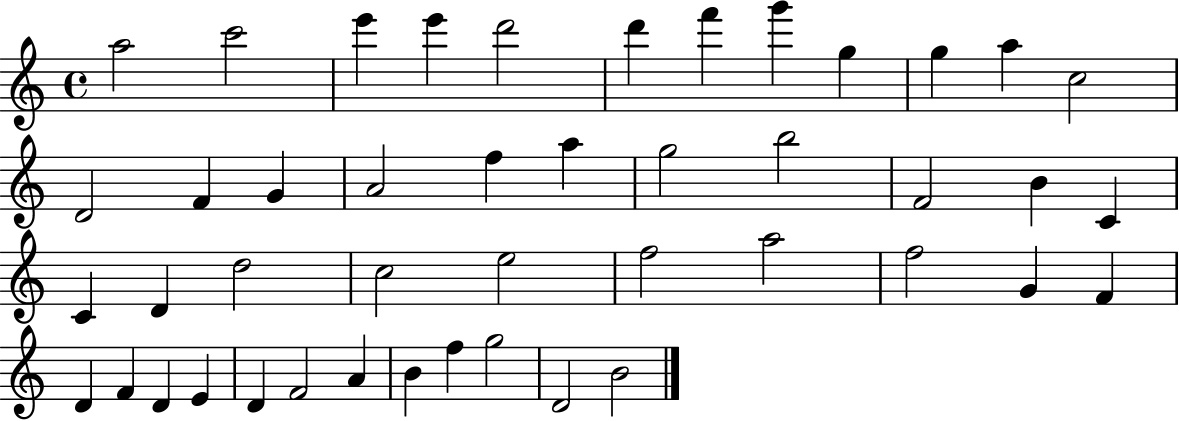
X:1
T:
M:C
L:1/8
K:C
a4 c'4 | e'2 e'2 d'4 | d'2 f'2 g'2 g2 | g2 a2 c4 |
D4 F2 G2 | A4 f2 a2 | g4 b4 | F4 B2 C2 |
C2 D2 d4 | c4 e4 | f4 a4 | f4 G2 F2 |
D2 F2 D2 E2 | D2 F4 A2 | B2 f2 g4 | D4 B4 |]